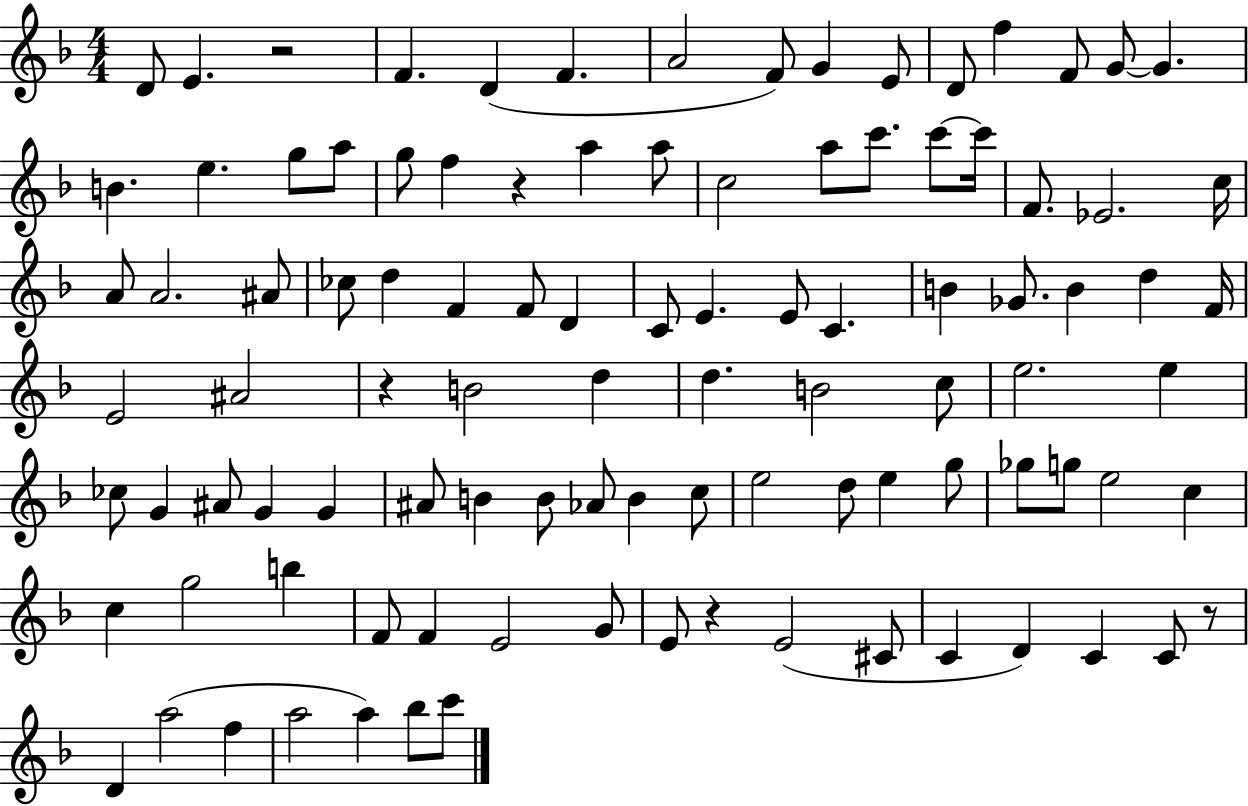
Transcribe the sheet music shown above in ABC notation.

X:1
T:
M:4/4
L:1/8
K:F
D E3 z4 | F3 (D2 F3 | A4 F) G2 E | D f2 F G- G3 |
=B3 e3 g a | g f2 z2 a2 a | c4 a c'3/2 c'- c'/2 | F3/2 _E6 c/2 |
A A6 ^A | _c d2 F2 F D2 | C E3 E C3 | =B2 _G3/2 =B2 d2 F/2 |
E4 ^A4 | z2 =B4 d2 | d3 =B4 c | e6 e2 |
_c G2 ^A G2 G2 | ^A =B2 =B _A =B2 c | e4 d e2 g | _g =g e4 c2 |
c2 g4 =b2 | F F2 E4 G | E z2 (E4 ^C | C2 D2) C2 C z |
D2 (a4 f2 | a4 a2) b c' |]